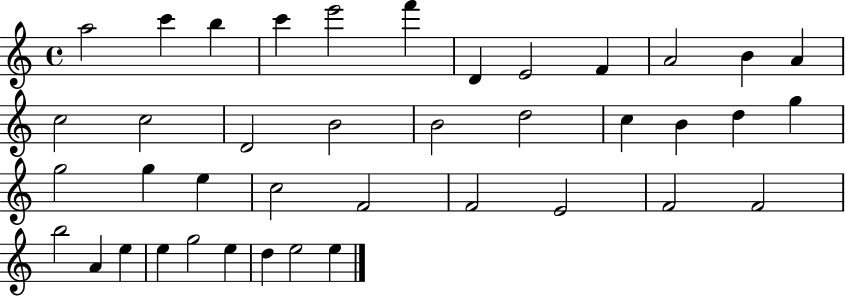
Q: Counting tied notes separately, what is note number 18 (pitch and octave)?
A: D5